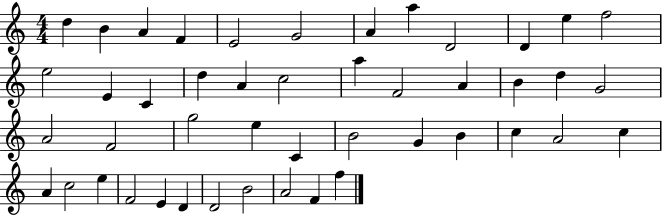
{
  \clef treble
  \numericTimeSignature
  \time 4/4
  \key c \major
  d''4 b'4 a'4 f'4 | e'2 g'2 | a'4 a''4 d'2 | d'4 e''4 f''2 | \break e''2 e'4 c'4 | d''4 a'4 c''2 | a''4 f'2 a'4 | b'4 d''4 g'2 | \break a'2 f'2 | g''2 e''4 c'4 | b'2 g'4 b'4 | c''4 a'2 c''4 | \break a'4 c''2 e''4 | f'2 e'4 d'4 | d'2 b'2 | a'2 f'4 f''4 | \break \bar "|."
}